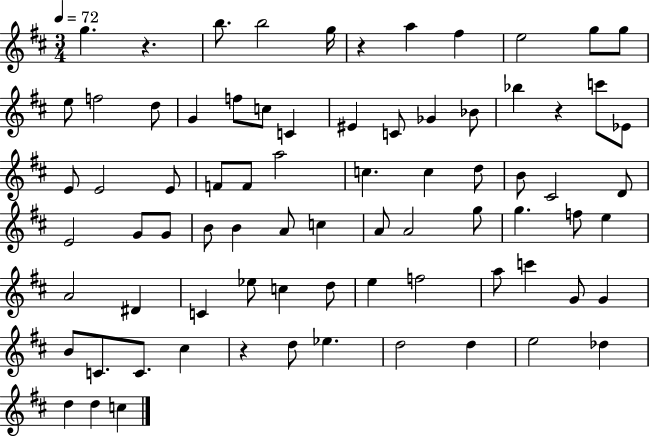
{
  \clef treble
  \numericTimeSignature
  \time 3/4
  \key d \major
  \tempo 4 = 72
  g''4. r4. | b''8. b''2 g''16 | r4 a''4 fis''4 | e''2 g''8 g''8 | \break e''8 f''2 d''8 | g'4 f''8 c''8 c'4 | eis'4 c'8 ges'4 bes'8 | bes''4 r4 c'''8 ees'8 | \break e'8 e'2 e'8 | f'8 f'8 a''2 | c''4. c''4 d''8 | b'8 cis'2 d'8 | \break e'2 g'8 g'8 | b'8 b'4 a'8 c''4 | a'8 a'2 g''8 | g''4. f''8 e''4 | \break a'2 dis'4 | c'4 ees''8 c''4 d''8 | e''4 f''2 | a''8 c'''4 g'8 g'4 | \break b'8 c'8. c'8. cis''4 | r4 d''8 ees''4. | d''2 d''4 | e''2 des''4 | \break d''4 d''4 c''4 | \bar "|."
}